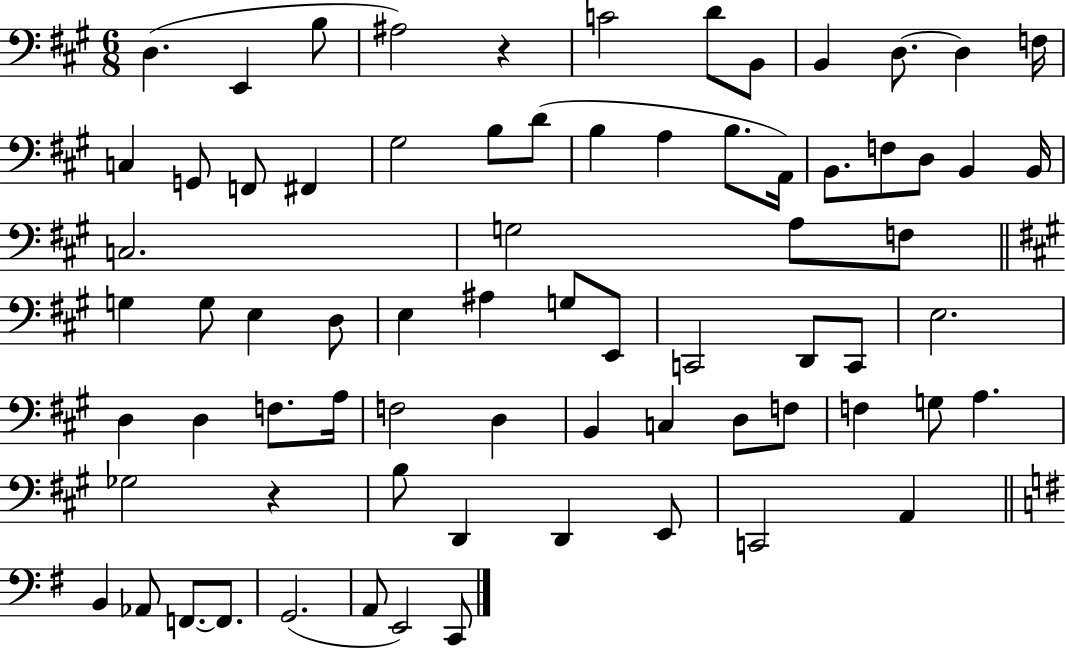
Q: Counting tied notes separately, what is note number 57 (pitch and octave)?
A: Gb3